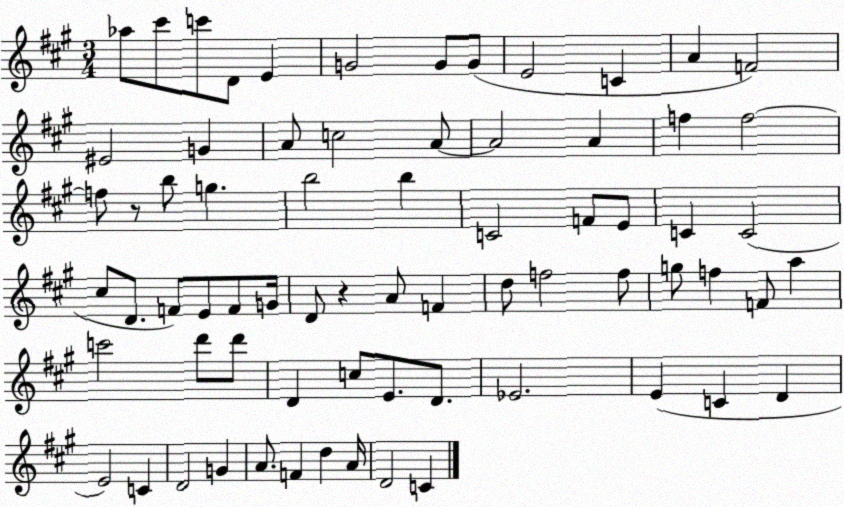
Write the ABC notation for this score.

X:1
T:
M:3/4
L:1/8
K:A
_a c' =c' D E2 | =G4 =G (=G | E4 =C2 | A2 =F4) |
^E4 =G2 | A =c4 A- | A4 A2 | =f2 =f4- |
=f z b =g3 | b4 b2 | =C4 =F E | =C2 (=C4 |
c D3/2 =F) E =F =G/2 | D z2 A =F2 | d =f4 =f | =g =f2 =F a2 |
=c'4 d' d' | D2 =c E3/2 D3/2 | _E6 | (E2 =C2 D2 |
E4) =C2 | D4 =G2 | A3/2 =F2 d2 A/2 | D4 =C2 |]